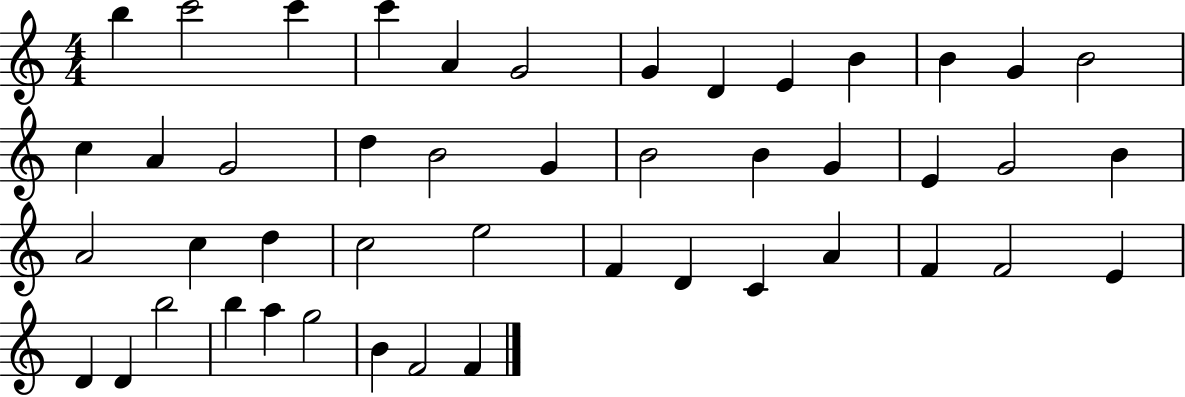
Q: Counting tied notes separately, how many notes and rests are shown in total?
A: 46